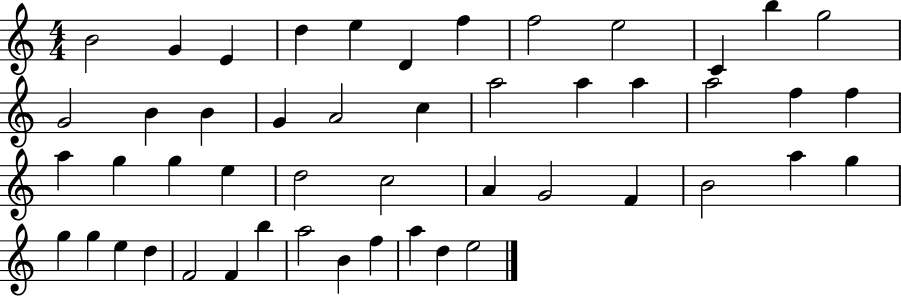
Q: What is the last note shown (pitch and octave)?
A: E5